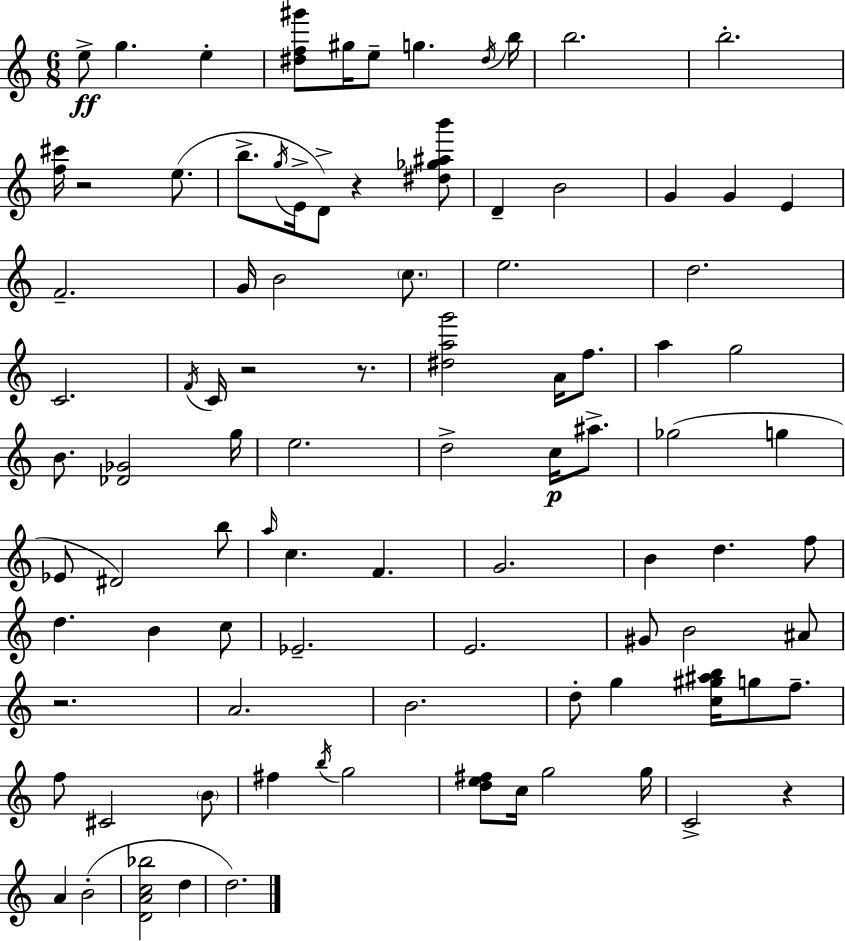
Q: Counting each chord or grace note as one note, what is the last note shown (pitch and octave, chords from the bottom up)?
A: D5